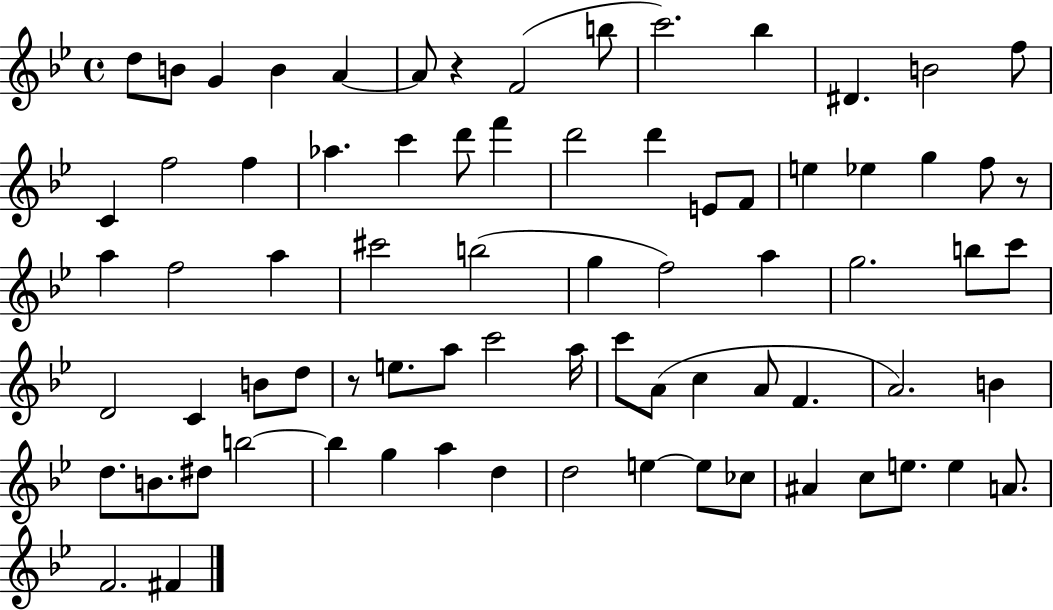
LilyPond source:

{
  \clef treble
  \time 4/4
  \defaultTimeSignature
  \key bes \major
  d''8 b'8 g'4 b'4 a'4~ | a'8 r4 f'2( b''8 | c'''2.) bes''4 | dis'4. b'2 f''8 | \break c'4 f''2 f''4 | aes''4. c'''4 d'''8 f'''4 | d'''2 d'''4 e'8 f'8 | e''4 ees''4 g''4 f''8 r8 | \break a''4 f''2 a''4 | cis'''2 b''2( | g''4 f''2) a''4 | g''2. b''8 c'''8 | \break d'2 c'4 b'8 d''8 | r8 e''8. a''8 c'''2 a''16 | c'''8 a'8( c''4 a'8 f'4. | a'2.) b'4 | \break d''8. b'8. dis''8 b''2~ | b''4 g''4 a''4 d''4 | d''2 e''4~ e''8 ces''8 | ais'4 c''8 e''8. e''4 a'8. | \break f'2. fis'4 | \bar "|."
}